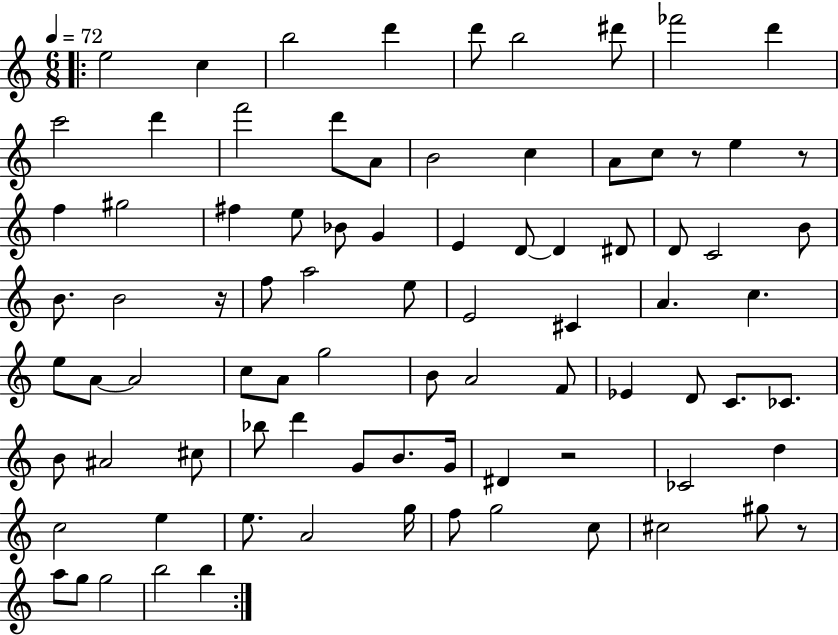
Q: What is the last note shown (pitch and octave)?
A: B5